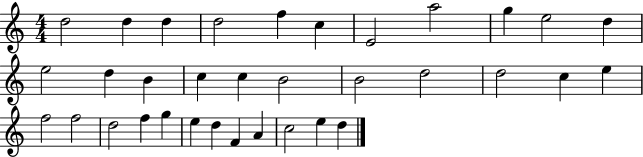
{
  \clef treble
  \numericTimeSignature
  \time 4/4
  \key c \major
  d''2 d''4 d''4 | d''2 f''4 c''4 | e'2 a''2 | g''4 e''2 d''4 | \break e''2 d''4 b'4 | c''4 c''4 b'2 | b'2 d''2 | d''2 c''4 e''4 | \break f''2 f''2 | d''2 f''4 g''4 | e''4 d''4 f'4 a'4 | c''2 e''4 d''4 | \break \bar "|."
}